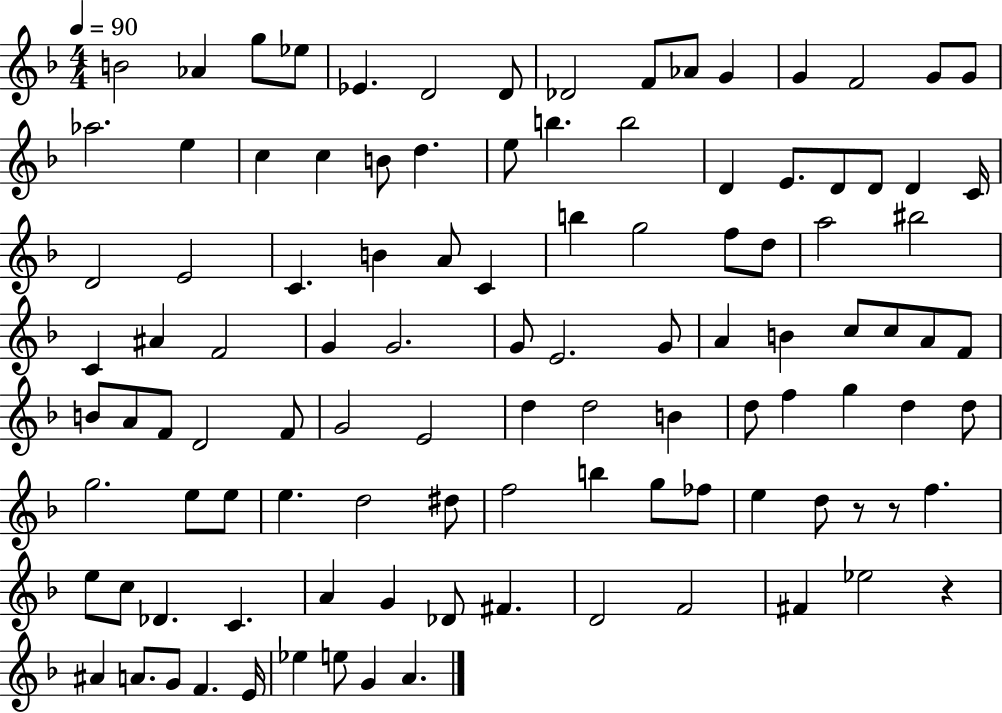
{
  \clef treble
  \numericTimeSignature
  \time 4/4
  \key f \major
  \tempo 4 = 90
  b'2 aes'4 g''8 ees''8 | ees'4. d'2 d'8 | des'2 f'8 aes'8 g'4 | g'4 f'2 g'8 g'8 | \break aes''2. e''4 | c''4 c''4 b'8 d''4. | e''8 b''4. b''2 | d'4 e'8. d'8 d'8 d'4 c'16 | \break d'2 e'2 | c'4. b'4 a'8 c'4 | b''4 g''2 f''8 d''8 | a''2 bis''2 | \break c'4 ais'4 f'2 | g'4 g'2. | g'8 e'2. g'8 | a'4 b'4 c''8 c''8 a'8 f'8 | \break b'8 a'8 f'8 d'2 f'8 | g'2 e'2 | d''4 d''2 b'4 | d''8 f''4 g''4 d''4 d''8 | \break g''2. e''8 e''8 | e''4. d''2 dis''8 | f''2 b''4 g''8 fes''8 | e''4 d''8 r8 r8 f''4. | \break e''8 c''8 des'4. c'4. | a'4 g'4 des'8 fis'4. | d'2 f'2 | fis'4 ees''2 r4 | \break ais'4 a'8. g'8 f'4. e'16 | ees''4 e''8 g'4 a'4. | \bar "|."
}